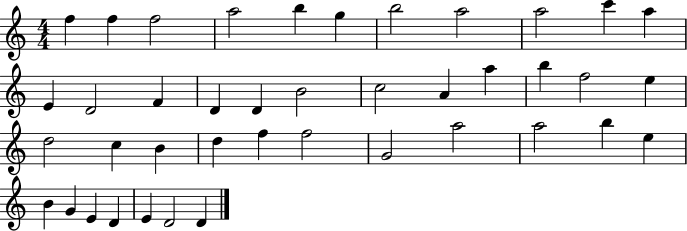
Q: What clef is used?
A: treble